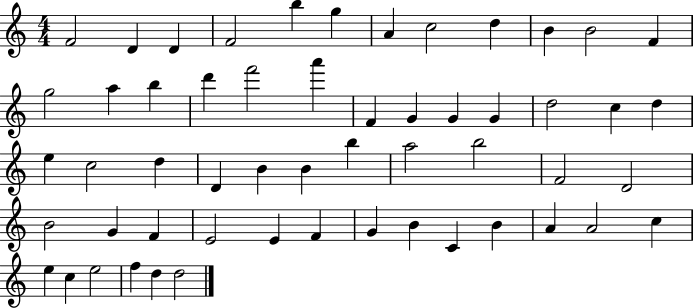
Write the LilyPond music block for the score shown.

{
  \clef treble
  \numericTimeSignature
  \time 4/4
  \key c \major
  f'2 d'4 d'4 | f'2 b''4 g''4 | a'4 c''2 d''4 | b'4 b'2 f'4 | \break g''2 a''4 b''4 | d'''4 f'''2 a'''4 | f'4 g'4 g'4 g'4 | d''2 c''4 d''4 | \break e''4 c''2 d''4 | d'4 b'4 b'4 b''4 | a''2 b''2 | f'2 d'2 | \break b'2 g'4 f'4 | e'2 e'4 f'4 | g'4 b'4 c'4 b'4 | a'4 a'2 c''4 | \break e''4 c''4 e''2 | f''4 d''4 d''2 | \bar "|."
}